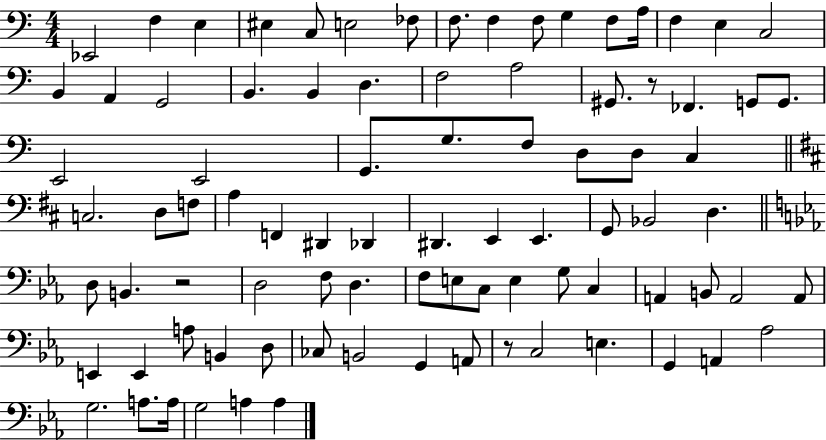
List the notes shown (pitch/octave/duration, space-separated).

Eb2/h F3/q E3/q E#3/q C3/e E3/h Fb3/e F3/e. F3/q F3/e G3/q F3/e A3/s F3/q E3/q C3/h B2/q A2/q G2/h B2/q. B2/q D3/q. F3/h A3/h G#2/e. R/e Fb2/q. G2/e G2/e. E2/h E2/h G2/e. G3/e. F3/e D3/e D3/e C3/q C3/h. D3/e F3/e A3/q F2/q D#2/q Db2/q D#2/q. E2/q E2/q. G2/e Bb2/h D3/q. D3/e B2/q. R/h D3/h F3/e D3/q. F3/e E3/e C3/e E3/q G3/e C3/q A2/q B2/e A2/h A2/e E2/q E2/q A3/e B2/q D3/e Cb3/e B2/h G2/q A2/e R/e C3/h E3/q. G2/q A2/q Ab3/h G3/h. A3/e. A3/s G3/h A3/q A3/q